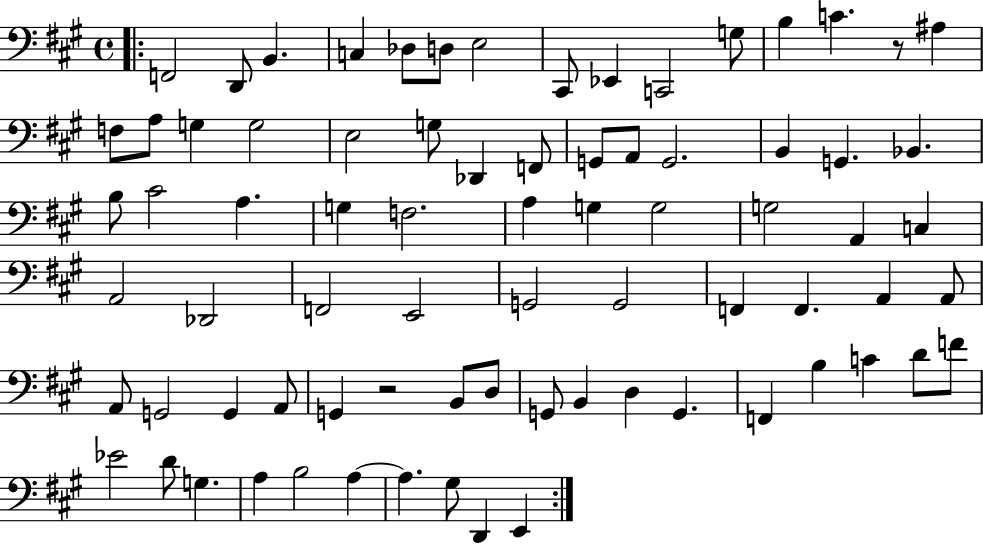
{
  \clef bass
  \time 4/4
  \defaultTimeSignature
  \key a \major
  \repeat volta 2 { \bar ".|:" f,2 d,8 b,4. | c4 des8 d8 e2 | cis,8 ees,4 c,2 g8 | b4 c'4. r8 ais4 | \break f8 a8 g4 g2 | e2 g8 des,4 f,8 | g,8 a,8 g,2. | b,4 g,4. bes,4. | \break b8 cis'2 a4. | g4 f2. | a4 g4 g2 | g2 a,4 c4 | \break a,2 des,2 | f,2 e,2 | g,2 g,2 | f,4 f,4. a,4 a,8 | \break a,8 g,2 g,4 a,8 | g,4 r2 b,8 d8 | g,8 b,4 d4 g,4. | f,4 b4 c'4 d'8 f'8 | \break ees'2 d'8 g4. | a4 b2 a4~ | a4. gis8 d,4 e,4 | }
}